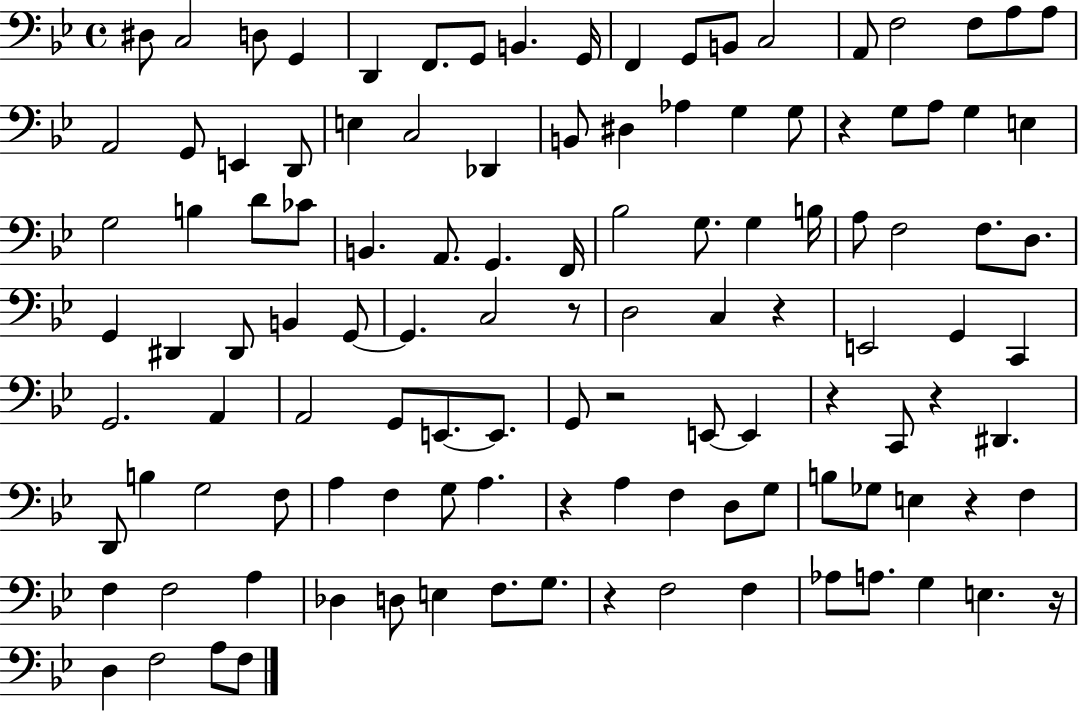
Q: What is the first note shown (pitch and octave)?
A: D#3